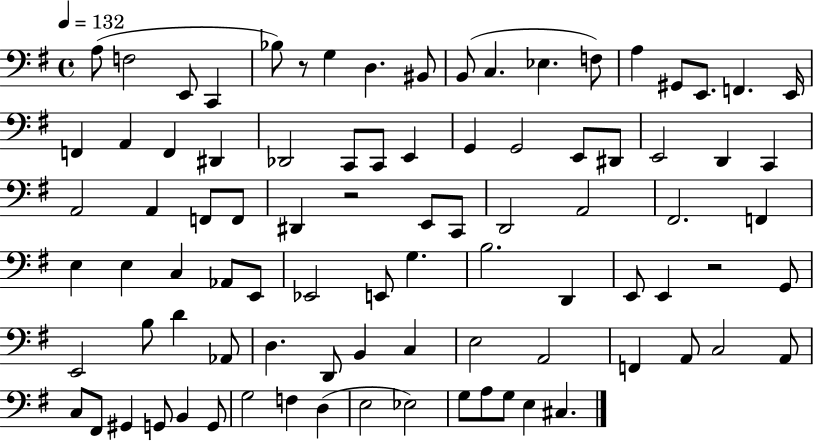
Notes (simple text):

A3/e F3/h E2/e C2/q Bb3/e R/e G3/q D3/q. B#2/e B2/e C3/q. Eb3/q. F3/e A3/q G#2/e E2/e. F2/q. E2/s F2/q A2/q F2/q D#2/q Db2/h C2/e C2/e E2/q G2/q G2/h E2/e D#2/e E2/h D2/q C2/q A2/h A2/q F2/e F2/e D#2/q R/h E2/e C2/e D2/h A2/h F#2/h. F2/q E3/q E3/q C3/q Ab2/e E2/e Eb2/h E2/e G3/q. B3/h. D2/q E2/e E2/q R/h G2/e E2/h B3/e D4/q Ab2/e D3/q. D2/e B2/q C3/q E3/h A2/h F2/q A2/e C3/h A2/e C3/e F#2/e G#2/q G2/e B2/q G2/e G3/h F3/q D3/q E3/h Eb3/h G3/e A3/e G3/e E3/q C#3/q.